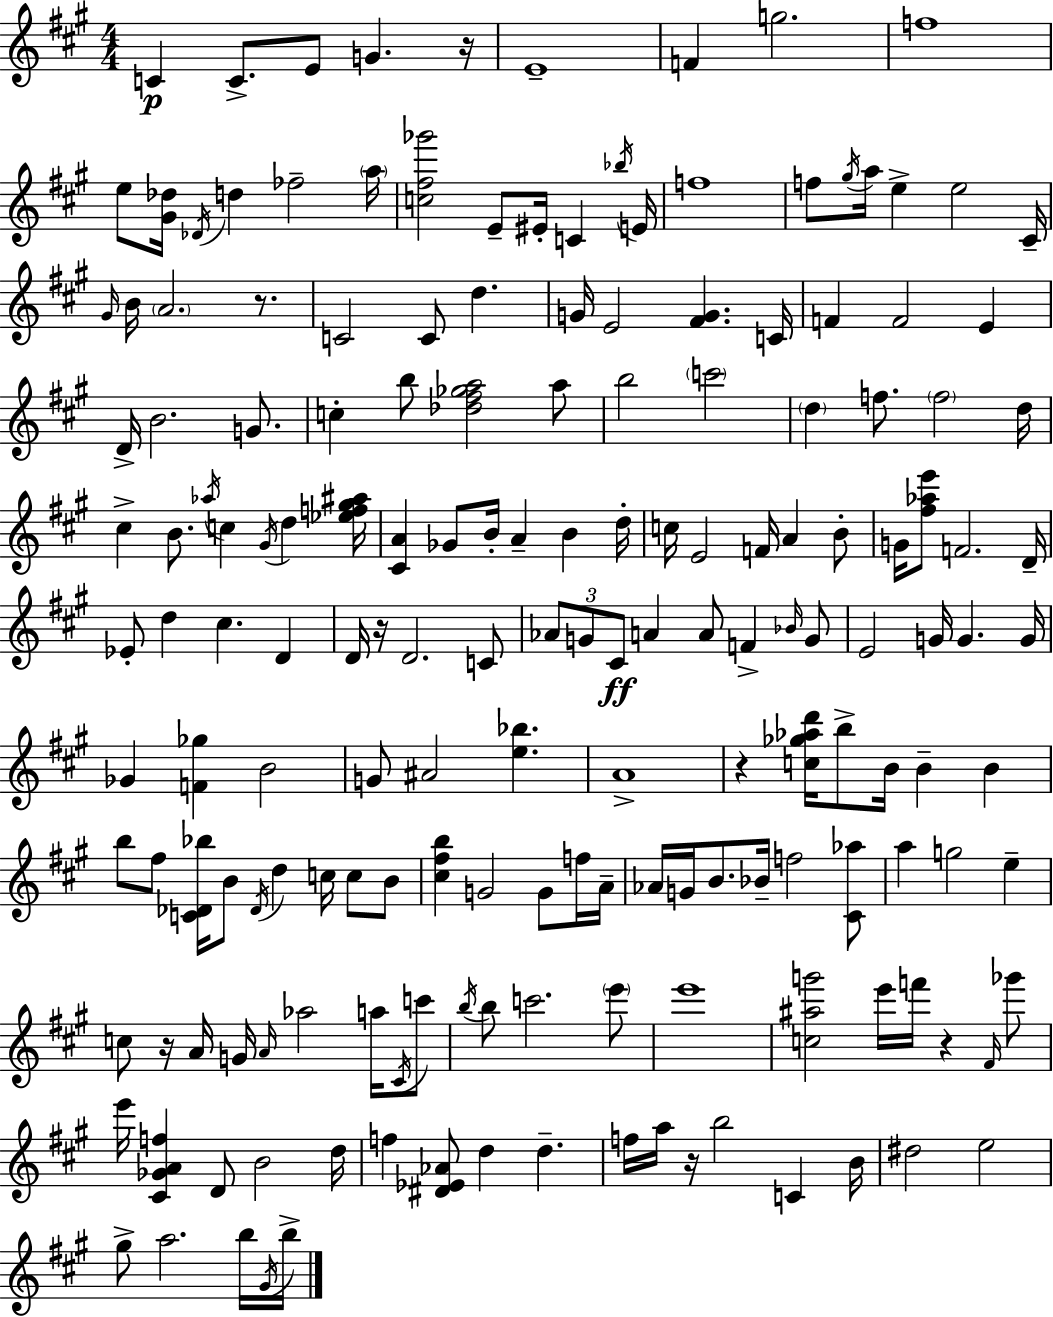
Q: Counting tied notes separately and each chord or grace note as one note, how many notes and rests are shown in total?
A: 175